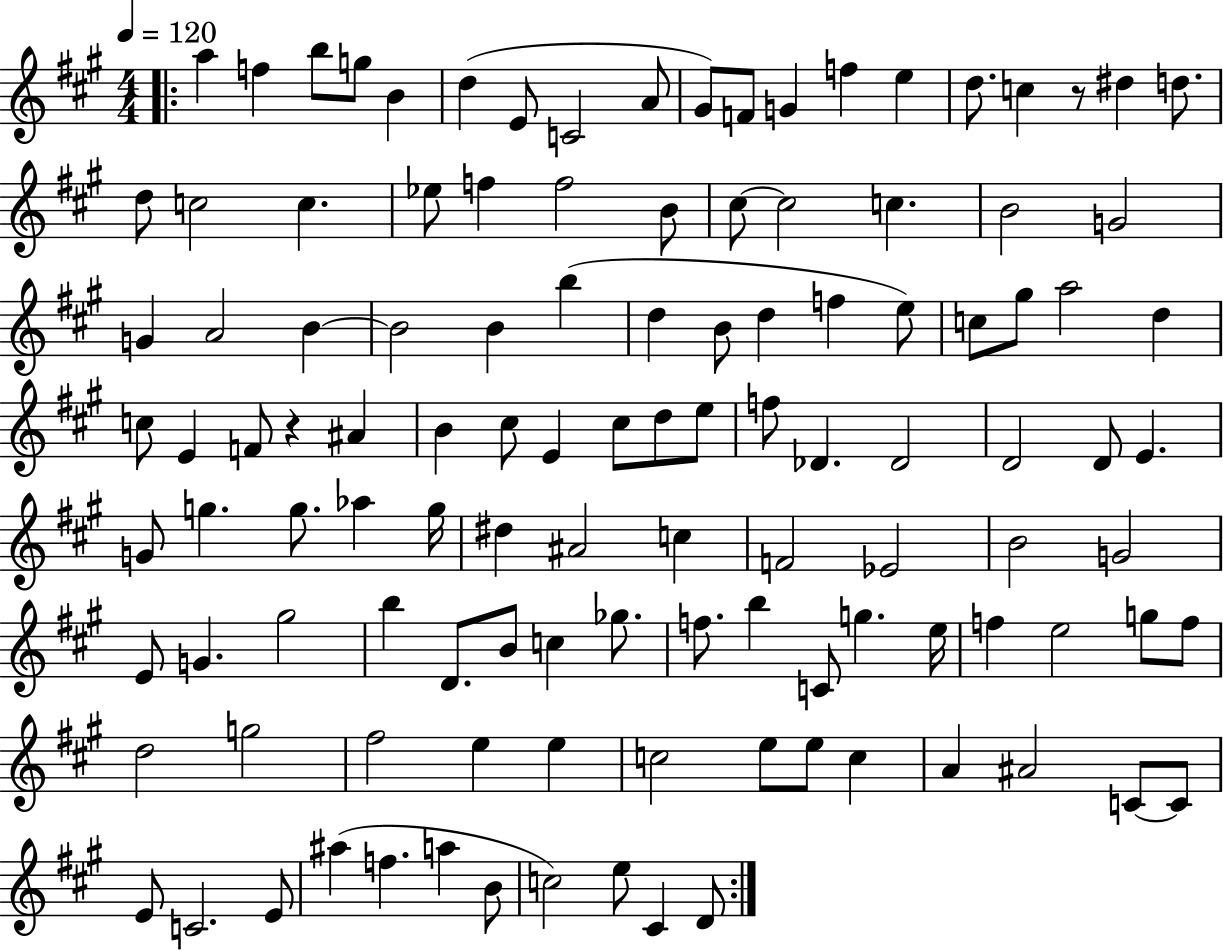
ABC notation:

X:1
T:
M:4/4
L:1/8
Q:1/4=120
K:A
|: a2 =f2 b =g B2 | (d2 E =C4 A | G) =F =G2 =f2 e2 | d3/2 =c2 z ^d2 =d3/2 |
d =c4 =c3 | _e =f2 =f4 B | c- c4 =c3 | B4 =G4 |
=G2 A4 B2- | B4 B2 (b2 | d2 B d2 =f2 e) | =c g a4 d2 |
=c E2 =F z2 ^A2 | B2 c E2 c d e | =f _D3 _D4 | D4 D E3 |
=G =g3 =g3/2 _a2 =g/2 | ^d2 ^A4 =c2 | =F4 _E4 | B4 =G4 |
E =G3 ^g4 | b2 D3/2 B =c2 _g3/2 | =f3/2 b2 =C =g3 e/2 | =f2 e4 =g =f |
d4 =g4 | f4 e2 e2 | =c4 e e =c2 | A2 ^A4 =C- =C |
E =C6 E | (^a2 =f3 =a2 B | =c4) e ^C2 D :|